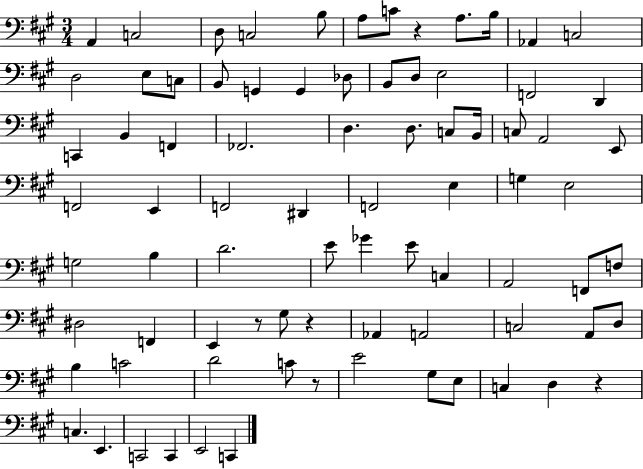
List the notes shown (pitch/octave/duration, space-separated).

A2/q C3/h D3/e C3/h B3/e A3/e C4/e R/q A3/e. B3/s Ab2/q C3/h D3/h E3/e C3/e B2/e G2/q G2/q Db3/e B2/e D3/e E3/h F2/h D2/q C2/q B2/q F2/q Fb2/h. D3/q. D3/e. C3/e B2/s C3/e A2/h E2/e F2/h E2/q F2/h D#2/q F2/h E3/q G3/q E3/h G3/h B3/q D4/h. E4/e Gb4/q E4/e C3/q A2/h F2/e F3/e D#3/h F2/q E2/q R/e G#3/e R/q Ab2/q A2/h C3/h A2/e D3/e B3/q C4/h D4/h C4/e R/e E4/h G#3/e E3/e C3/q D3/q R/q C3/q. E2/q. C2/h C2/q E2/h C2/q